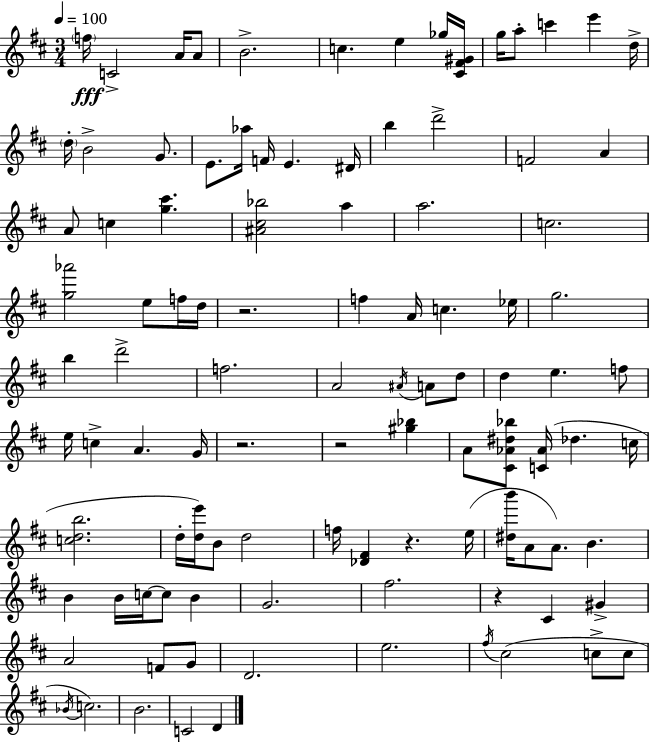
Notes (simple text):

F5/s C4/h A4/s A4/e B4/h. C5/q. E5/q Gb5/s [C#4,F#4,G#4]/s G5/s A5/e C6/q E6/q D5/s D5/s B4/h G4/e. E4/e. Ab5/s F4/s E4/q. D#4/s B5/q D6/h F4/h A4/q A4/e C5/q [G5,C#6]/q. [A#4,C#5,Bb5]/h A5/q A5/h. C5/h. [G5,Ab6]/h E5/e F5/s D5/s R/h. F5/q A4/s C5/q. Eb5/s G5/h. B5/q D6/h F5/h. A4/h {A#4/s} A4/e D5/e D5/q E5/q. F5/e E5/s C5/q A4/q. G4/s R/h. R/h [G#5,Bb5]/q A4/e [C#4,Ab4,D#5,Bb5]/e [C4,Ab4]/s Db5/q. C5/s [C5,D5,B5]/h. D5/s [D5,E6]/s B4/e D5/h F5/s [Db4,F#4]/q R/q. E5/s [D#5,B6]/s A4/e A4/e. B4/q. B4/q B4/s C5/s C5/e B4/q G4/h. F#5/h. R/q C#4/q G#4/q A4/h F4/e G4/e D4/h. E5/h. {F#5/s} C#5/h C5/e C5/e {Bb4/s} C5/h. B4/h. C4/h D4/q